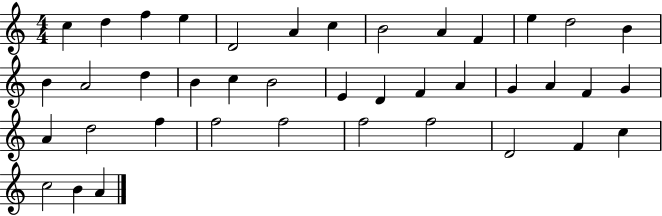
X:1
T:
M:4/4
L:1/8
K:C
c2 d2 f2 e2 | D4 A2 c2 | B4 A2 F2 | e2 d4 B2 |
B2 A4 d2 | B2 c2 B4 | E2 D2 F2 A2 | G2 A2 F2 G2 |
A2 d4 f2 | f4 f4 | f4 f4 | D4 F2 c2 |
c4 B2 A2 |]